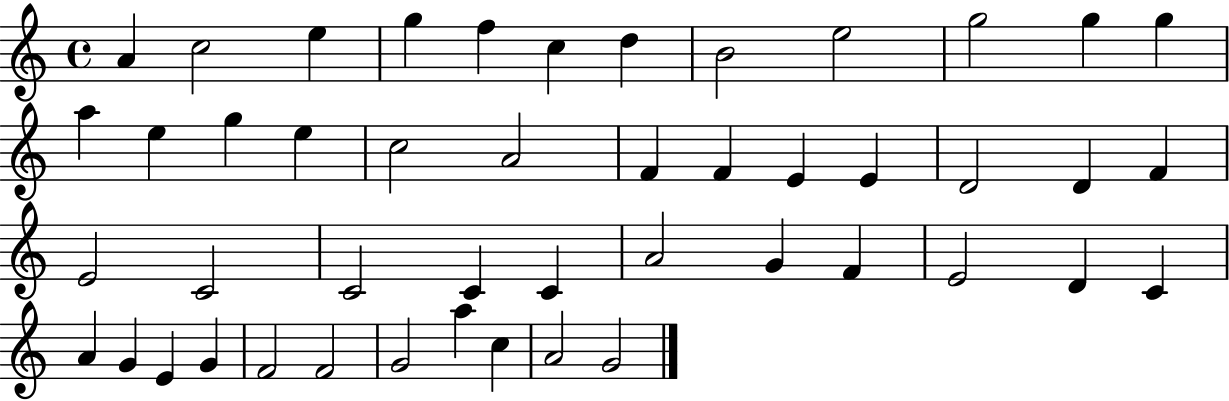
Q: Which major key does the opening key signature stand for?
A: C major